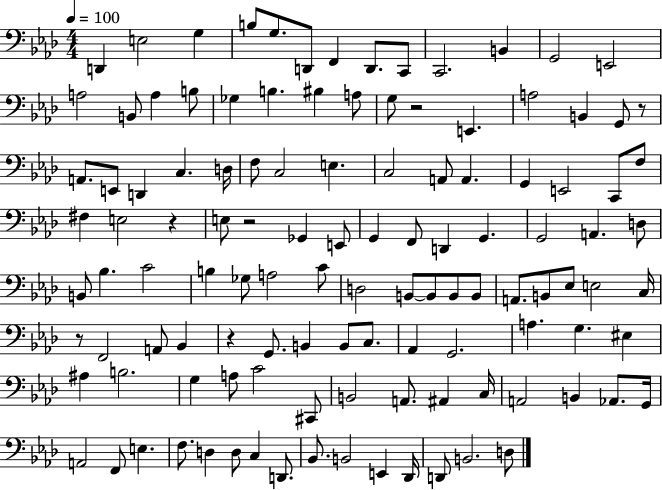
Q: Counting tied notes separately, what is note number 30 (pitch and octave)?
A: C3